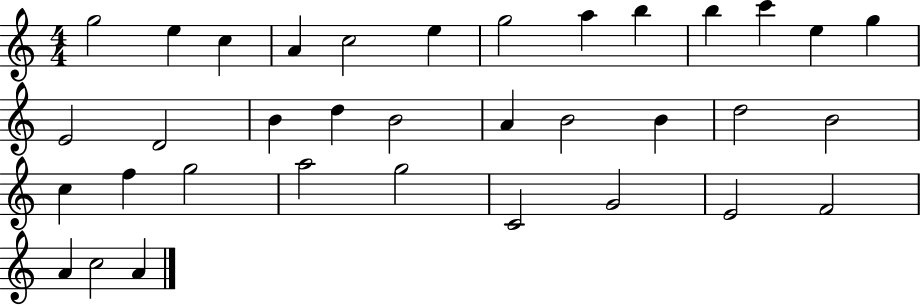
{
  \clef treble
  \numericTimeSignature
  \time 4/4
  \key c \major
  g''2 e''4 c''4 | a'4 c''2 e''4 | g''2 a''4 b''4 | b''4 c'''4 e''4 g''4 | \break e'2 d'2 | b'4 d''4 b'2 | a'4 b'2 b'4 | d''2 b'2 | \break c''4 f''4 g''2 | a''2 g''2 | c'2 g'2 | e'2 f'2 | \break a'4 c''2 a'4 | \bar "|."
}